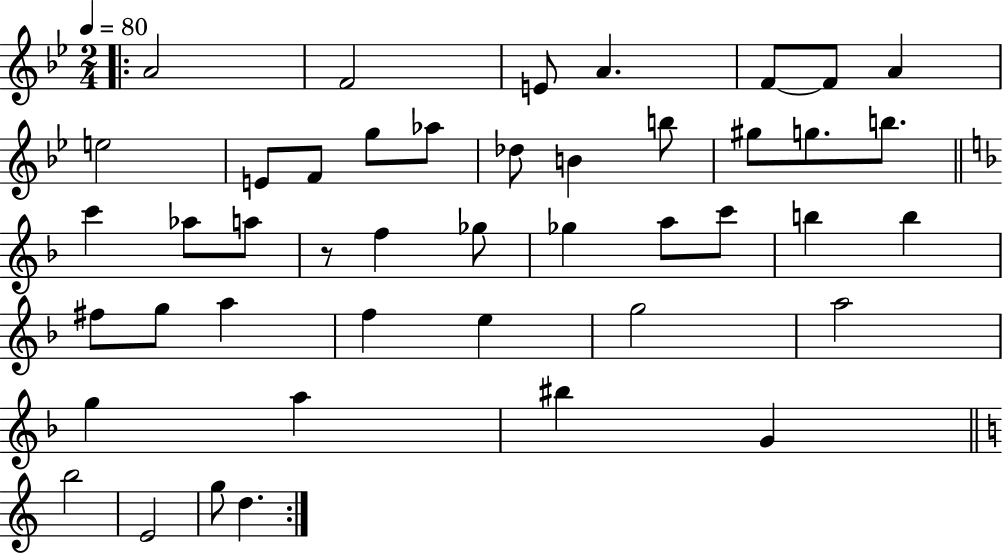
{
  \clef treble
  \numericTimeSignature
  \time 2/4
  \key bes \major
  \tempo 4 = 80
  \repeat volta 2 { \bar ".|:" a'2 | f'2 | e'8 a'4. | f'8~ f'8 a'4 | \break e''2 | e'8 f'8 g''8 aes''8 | des''8 b'4 b''8 | gis''8 g''8. b''8. | \break \bar "||" \break \key d \minor c'''4 aes''8 a''8 | r8 f''4 ges''8 | ges''4 a''8 c'''8 | b''4 b''4 | \break fis''8 g''8 a''4 | f''4 e''4 | g''2 | a''2 | \break g''4 a''4 | bis''4 g'4 | \bar "||" \break \key c \major b''2 | e'2 | g''8 d''4. | }
}